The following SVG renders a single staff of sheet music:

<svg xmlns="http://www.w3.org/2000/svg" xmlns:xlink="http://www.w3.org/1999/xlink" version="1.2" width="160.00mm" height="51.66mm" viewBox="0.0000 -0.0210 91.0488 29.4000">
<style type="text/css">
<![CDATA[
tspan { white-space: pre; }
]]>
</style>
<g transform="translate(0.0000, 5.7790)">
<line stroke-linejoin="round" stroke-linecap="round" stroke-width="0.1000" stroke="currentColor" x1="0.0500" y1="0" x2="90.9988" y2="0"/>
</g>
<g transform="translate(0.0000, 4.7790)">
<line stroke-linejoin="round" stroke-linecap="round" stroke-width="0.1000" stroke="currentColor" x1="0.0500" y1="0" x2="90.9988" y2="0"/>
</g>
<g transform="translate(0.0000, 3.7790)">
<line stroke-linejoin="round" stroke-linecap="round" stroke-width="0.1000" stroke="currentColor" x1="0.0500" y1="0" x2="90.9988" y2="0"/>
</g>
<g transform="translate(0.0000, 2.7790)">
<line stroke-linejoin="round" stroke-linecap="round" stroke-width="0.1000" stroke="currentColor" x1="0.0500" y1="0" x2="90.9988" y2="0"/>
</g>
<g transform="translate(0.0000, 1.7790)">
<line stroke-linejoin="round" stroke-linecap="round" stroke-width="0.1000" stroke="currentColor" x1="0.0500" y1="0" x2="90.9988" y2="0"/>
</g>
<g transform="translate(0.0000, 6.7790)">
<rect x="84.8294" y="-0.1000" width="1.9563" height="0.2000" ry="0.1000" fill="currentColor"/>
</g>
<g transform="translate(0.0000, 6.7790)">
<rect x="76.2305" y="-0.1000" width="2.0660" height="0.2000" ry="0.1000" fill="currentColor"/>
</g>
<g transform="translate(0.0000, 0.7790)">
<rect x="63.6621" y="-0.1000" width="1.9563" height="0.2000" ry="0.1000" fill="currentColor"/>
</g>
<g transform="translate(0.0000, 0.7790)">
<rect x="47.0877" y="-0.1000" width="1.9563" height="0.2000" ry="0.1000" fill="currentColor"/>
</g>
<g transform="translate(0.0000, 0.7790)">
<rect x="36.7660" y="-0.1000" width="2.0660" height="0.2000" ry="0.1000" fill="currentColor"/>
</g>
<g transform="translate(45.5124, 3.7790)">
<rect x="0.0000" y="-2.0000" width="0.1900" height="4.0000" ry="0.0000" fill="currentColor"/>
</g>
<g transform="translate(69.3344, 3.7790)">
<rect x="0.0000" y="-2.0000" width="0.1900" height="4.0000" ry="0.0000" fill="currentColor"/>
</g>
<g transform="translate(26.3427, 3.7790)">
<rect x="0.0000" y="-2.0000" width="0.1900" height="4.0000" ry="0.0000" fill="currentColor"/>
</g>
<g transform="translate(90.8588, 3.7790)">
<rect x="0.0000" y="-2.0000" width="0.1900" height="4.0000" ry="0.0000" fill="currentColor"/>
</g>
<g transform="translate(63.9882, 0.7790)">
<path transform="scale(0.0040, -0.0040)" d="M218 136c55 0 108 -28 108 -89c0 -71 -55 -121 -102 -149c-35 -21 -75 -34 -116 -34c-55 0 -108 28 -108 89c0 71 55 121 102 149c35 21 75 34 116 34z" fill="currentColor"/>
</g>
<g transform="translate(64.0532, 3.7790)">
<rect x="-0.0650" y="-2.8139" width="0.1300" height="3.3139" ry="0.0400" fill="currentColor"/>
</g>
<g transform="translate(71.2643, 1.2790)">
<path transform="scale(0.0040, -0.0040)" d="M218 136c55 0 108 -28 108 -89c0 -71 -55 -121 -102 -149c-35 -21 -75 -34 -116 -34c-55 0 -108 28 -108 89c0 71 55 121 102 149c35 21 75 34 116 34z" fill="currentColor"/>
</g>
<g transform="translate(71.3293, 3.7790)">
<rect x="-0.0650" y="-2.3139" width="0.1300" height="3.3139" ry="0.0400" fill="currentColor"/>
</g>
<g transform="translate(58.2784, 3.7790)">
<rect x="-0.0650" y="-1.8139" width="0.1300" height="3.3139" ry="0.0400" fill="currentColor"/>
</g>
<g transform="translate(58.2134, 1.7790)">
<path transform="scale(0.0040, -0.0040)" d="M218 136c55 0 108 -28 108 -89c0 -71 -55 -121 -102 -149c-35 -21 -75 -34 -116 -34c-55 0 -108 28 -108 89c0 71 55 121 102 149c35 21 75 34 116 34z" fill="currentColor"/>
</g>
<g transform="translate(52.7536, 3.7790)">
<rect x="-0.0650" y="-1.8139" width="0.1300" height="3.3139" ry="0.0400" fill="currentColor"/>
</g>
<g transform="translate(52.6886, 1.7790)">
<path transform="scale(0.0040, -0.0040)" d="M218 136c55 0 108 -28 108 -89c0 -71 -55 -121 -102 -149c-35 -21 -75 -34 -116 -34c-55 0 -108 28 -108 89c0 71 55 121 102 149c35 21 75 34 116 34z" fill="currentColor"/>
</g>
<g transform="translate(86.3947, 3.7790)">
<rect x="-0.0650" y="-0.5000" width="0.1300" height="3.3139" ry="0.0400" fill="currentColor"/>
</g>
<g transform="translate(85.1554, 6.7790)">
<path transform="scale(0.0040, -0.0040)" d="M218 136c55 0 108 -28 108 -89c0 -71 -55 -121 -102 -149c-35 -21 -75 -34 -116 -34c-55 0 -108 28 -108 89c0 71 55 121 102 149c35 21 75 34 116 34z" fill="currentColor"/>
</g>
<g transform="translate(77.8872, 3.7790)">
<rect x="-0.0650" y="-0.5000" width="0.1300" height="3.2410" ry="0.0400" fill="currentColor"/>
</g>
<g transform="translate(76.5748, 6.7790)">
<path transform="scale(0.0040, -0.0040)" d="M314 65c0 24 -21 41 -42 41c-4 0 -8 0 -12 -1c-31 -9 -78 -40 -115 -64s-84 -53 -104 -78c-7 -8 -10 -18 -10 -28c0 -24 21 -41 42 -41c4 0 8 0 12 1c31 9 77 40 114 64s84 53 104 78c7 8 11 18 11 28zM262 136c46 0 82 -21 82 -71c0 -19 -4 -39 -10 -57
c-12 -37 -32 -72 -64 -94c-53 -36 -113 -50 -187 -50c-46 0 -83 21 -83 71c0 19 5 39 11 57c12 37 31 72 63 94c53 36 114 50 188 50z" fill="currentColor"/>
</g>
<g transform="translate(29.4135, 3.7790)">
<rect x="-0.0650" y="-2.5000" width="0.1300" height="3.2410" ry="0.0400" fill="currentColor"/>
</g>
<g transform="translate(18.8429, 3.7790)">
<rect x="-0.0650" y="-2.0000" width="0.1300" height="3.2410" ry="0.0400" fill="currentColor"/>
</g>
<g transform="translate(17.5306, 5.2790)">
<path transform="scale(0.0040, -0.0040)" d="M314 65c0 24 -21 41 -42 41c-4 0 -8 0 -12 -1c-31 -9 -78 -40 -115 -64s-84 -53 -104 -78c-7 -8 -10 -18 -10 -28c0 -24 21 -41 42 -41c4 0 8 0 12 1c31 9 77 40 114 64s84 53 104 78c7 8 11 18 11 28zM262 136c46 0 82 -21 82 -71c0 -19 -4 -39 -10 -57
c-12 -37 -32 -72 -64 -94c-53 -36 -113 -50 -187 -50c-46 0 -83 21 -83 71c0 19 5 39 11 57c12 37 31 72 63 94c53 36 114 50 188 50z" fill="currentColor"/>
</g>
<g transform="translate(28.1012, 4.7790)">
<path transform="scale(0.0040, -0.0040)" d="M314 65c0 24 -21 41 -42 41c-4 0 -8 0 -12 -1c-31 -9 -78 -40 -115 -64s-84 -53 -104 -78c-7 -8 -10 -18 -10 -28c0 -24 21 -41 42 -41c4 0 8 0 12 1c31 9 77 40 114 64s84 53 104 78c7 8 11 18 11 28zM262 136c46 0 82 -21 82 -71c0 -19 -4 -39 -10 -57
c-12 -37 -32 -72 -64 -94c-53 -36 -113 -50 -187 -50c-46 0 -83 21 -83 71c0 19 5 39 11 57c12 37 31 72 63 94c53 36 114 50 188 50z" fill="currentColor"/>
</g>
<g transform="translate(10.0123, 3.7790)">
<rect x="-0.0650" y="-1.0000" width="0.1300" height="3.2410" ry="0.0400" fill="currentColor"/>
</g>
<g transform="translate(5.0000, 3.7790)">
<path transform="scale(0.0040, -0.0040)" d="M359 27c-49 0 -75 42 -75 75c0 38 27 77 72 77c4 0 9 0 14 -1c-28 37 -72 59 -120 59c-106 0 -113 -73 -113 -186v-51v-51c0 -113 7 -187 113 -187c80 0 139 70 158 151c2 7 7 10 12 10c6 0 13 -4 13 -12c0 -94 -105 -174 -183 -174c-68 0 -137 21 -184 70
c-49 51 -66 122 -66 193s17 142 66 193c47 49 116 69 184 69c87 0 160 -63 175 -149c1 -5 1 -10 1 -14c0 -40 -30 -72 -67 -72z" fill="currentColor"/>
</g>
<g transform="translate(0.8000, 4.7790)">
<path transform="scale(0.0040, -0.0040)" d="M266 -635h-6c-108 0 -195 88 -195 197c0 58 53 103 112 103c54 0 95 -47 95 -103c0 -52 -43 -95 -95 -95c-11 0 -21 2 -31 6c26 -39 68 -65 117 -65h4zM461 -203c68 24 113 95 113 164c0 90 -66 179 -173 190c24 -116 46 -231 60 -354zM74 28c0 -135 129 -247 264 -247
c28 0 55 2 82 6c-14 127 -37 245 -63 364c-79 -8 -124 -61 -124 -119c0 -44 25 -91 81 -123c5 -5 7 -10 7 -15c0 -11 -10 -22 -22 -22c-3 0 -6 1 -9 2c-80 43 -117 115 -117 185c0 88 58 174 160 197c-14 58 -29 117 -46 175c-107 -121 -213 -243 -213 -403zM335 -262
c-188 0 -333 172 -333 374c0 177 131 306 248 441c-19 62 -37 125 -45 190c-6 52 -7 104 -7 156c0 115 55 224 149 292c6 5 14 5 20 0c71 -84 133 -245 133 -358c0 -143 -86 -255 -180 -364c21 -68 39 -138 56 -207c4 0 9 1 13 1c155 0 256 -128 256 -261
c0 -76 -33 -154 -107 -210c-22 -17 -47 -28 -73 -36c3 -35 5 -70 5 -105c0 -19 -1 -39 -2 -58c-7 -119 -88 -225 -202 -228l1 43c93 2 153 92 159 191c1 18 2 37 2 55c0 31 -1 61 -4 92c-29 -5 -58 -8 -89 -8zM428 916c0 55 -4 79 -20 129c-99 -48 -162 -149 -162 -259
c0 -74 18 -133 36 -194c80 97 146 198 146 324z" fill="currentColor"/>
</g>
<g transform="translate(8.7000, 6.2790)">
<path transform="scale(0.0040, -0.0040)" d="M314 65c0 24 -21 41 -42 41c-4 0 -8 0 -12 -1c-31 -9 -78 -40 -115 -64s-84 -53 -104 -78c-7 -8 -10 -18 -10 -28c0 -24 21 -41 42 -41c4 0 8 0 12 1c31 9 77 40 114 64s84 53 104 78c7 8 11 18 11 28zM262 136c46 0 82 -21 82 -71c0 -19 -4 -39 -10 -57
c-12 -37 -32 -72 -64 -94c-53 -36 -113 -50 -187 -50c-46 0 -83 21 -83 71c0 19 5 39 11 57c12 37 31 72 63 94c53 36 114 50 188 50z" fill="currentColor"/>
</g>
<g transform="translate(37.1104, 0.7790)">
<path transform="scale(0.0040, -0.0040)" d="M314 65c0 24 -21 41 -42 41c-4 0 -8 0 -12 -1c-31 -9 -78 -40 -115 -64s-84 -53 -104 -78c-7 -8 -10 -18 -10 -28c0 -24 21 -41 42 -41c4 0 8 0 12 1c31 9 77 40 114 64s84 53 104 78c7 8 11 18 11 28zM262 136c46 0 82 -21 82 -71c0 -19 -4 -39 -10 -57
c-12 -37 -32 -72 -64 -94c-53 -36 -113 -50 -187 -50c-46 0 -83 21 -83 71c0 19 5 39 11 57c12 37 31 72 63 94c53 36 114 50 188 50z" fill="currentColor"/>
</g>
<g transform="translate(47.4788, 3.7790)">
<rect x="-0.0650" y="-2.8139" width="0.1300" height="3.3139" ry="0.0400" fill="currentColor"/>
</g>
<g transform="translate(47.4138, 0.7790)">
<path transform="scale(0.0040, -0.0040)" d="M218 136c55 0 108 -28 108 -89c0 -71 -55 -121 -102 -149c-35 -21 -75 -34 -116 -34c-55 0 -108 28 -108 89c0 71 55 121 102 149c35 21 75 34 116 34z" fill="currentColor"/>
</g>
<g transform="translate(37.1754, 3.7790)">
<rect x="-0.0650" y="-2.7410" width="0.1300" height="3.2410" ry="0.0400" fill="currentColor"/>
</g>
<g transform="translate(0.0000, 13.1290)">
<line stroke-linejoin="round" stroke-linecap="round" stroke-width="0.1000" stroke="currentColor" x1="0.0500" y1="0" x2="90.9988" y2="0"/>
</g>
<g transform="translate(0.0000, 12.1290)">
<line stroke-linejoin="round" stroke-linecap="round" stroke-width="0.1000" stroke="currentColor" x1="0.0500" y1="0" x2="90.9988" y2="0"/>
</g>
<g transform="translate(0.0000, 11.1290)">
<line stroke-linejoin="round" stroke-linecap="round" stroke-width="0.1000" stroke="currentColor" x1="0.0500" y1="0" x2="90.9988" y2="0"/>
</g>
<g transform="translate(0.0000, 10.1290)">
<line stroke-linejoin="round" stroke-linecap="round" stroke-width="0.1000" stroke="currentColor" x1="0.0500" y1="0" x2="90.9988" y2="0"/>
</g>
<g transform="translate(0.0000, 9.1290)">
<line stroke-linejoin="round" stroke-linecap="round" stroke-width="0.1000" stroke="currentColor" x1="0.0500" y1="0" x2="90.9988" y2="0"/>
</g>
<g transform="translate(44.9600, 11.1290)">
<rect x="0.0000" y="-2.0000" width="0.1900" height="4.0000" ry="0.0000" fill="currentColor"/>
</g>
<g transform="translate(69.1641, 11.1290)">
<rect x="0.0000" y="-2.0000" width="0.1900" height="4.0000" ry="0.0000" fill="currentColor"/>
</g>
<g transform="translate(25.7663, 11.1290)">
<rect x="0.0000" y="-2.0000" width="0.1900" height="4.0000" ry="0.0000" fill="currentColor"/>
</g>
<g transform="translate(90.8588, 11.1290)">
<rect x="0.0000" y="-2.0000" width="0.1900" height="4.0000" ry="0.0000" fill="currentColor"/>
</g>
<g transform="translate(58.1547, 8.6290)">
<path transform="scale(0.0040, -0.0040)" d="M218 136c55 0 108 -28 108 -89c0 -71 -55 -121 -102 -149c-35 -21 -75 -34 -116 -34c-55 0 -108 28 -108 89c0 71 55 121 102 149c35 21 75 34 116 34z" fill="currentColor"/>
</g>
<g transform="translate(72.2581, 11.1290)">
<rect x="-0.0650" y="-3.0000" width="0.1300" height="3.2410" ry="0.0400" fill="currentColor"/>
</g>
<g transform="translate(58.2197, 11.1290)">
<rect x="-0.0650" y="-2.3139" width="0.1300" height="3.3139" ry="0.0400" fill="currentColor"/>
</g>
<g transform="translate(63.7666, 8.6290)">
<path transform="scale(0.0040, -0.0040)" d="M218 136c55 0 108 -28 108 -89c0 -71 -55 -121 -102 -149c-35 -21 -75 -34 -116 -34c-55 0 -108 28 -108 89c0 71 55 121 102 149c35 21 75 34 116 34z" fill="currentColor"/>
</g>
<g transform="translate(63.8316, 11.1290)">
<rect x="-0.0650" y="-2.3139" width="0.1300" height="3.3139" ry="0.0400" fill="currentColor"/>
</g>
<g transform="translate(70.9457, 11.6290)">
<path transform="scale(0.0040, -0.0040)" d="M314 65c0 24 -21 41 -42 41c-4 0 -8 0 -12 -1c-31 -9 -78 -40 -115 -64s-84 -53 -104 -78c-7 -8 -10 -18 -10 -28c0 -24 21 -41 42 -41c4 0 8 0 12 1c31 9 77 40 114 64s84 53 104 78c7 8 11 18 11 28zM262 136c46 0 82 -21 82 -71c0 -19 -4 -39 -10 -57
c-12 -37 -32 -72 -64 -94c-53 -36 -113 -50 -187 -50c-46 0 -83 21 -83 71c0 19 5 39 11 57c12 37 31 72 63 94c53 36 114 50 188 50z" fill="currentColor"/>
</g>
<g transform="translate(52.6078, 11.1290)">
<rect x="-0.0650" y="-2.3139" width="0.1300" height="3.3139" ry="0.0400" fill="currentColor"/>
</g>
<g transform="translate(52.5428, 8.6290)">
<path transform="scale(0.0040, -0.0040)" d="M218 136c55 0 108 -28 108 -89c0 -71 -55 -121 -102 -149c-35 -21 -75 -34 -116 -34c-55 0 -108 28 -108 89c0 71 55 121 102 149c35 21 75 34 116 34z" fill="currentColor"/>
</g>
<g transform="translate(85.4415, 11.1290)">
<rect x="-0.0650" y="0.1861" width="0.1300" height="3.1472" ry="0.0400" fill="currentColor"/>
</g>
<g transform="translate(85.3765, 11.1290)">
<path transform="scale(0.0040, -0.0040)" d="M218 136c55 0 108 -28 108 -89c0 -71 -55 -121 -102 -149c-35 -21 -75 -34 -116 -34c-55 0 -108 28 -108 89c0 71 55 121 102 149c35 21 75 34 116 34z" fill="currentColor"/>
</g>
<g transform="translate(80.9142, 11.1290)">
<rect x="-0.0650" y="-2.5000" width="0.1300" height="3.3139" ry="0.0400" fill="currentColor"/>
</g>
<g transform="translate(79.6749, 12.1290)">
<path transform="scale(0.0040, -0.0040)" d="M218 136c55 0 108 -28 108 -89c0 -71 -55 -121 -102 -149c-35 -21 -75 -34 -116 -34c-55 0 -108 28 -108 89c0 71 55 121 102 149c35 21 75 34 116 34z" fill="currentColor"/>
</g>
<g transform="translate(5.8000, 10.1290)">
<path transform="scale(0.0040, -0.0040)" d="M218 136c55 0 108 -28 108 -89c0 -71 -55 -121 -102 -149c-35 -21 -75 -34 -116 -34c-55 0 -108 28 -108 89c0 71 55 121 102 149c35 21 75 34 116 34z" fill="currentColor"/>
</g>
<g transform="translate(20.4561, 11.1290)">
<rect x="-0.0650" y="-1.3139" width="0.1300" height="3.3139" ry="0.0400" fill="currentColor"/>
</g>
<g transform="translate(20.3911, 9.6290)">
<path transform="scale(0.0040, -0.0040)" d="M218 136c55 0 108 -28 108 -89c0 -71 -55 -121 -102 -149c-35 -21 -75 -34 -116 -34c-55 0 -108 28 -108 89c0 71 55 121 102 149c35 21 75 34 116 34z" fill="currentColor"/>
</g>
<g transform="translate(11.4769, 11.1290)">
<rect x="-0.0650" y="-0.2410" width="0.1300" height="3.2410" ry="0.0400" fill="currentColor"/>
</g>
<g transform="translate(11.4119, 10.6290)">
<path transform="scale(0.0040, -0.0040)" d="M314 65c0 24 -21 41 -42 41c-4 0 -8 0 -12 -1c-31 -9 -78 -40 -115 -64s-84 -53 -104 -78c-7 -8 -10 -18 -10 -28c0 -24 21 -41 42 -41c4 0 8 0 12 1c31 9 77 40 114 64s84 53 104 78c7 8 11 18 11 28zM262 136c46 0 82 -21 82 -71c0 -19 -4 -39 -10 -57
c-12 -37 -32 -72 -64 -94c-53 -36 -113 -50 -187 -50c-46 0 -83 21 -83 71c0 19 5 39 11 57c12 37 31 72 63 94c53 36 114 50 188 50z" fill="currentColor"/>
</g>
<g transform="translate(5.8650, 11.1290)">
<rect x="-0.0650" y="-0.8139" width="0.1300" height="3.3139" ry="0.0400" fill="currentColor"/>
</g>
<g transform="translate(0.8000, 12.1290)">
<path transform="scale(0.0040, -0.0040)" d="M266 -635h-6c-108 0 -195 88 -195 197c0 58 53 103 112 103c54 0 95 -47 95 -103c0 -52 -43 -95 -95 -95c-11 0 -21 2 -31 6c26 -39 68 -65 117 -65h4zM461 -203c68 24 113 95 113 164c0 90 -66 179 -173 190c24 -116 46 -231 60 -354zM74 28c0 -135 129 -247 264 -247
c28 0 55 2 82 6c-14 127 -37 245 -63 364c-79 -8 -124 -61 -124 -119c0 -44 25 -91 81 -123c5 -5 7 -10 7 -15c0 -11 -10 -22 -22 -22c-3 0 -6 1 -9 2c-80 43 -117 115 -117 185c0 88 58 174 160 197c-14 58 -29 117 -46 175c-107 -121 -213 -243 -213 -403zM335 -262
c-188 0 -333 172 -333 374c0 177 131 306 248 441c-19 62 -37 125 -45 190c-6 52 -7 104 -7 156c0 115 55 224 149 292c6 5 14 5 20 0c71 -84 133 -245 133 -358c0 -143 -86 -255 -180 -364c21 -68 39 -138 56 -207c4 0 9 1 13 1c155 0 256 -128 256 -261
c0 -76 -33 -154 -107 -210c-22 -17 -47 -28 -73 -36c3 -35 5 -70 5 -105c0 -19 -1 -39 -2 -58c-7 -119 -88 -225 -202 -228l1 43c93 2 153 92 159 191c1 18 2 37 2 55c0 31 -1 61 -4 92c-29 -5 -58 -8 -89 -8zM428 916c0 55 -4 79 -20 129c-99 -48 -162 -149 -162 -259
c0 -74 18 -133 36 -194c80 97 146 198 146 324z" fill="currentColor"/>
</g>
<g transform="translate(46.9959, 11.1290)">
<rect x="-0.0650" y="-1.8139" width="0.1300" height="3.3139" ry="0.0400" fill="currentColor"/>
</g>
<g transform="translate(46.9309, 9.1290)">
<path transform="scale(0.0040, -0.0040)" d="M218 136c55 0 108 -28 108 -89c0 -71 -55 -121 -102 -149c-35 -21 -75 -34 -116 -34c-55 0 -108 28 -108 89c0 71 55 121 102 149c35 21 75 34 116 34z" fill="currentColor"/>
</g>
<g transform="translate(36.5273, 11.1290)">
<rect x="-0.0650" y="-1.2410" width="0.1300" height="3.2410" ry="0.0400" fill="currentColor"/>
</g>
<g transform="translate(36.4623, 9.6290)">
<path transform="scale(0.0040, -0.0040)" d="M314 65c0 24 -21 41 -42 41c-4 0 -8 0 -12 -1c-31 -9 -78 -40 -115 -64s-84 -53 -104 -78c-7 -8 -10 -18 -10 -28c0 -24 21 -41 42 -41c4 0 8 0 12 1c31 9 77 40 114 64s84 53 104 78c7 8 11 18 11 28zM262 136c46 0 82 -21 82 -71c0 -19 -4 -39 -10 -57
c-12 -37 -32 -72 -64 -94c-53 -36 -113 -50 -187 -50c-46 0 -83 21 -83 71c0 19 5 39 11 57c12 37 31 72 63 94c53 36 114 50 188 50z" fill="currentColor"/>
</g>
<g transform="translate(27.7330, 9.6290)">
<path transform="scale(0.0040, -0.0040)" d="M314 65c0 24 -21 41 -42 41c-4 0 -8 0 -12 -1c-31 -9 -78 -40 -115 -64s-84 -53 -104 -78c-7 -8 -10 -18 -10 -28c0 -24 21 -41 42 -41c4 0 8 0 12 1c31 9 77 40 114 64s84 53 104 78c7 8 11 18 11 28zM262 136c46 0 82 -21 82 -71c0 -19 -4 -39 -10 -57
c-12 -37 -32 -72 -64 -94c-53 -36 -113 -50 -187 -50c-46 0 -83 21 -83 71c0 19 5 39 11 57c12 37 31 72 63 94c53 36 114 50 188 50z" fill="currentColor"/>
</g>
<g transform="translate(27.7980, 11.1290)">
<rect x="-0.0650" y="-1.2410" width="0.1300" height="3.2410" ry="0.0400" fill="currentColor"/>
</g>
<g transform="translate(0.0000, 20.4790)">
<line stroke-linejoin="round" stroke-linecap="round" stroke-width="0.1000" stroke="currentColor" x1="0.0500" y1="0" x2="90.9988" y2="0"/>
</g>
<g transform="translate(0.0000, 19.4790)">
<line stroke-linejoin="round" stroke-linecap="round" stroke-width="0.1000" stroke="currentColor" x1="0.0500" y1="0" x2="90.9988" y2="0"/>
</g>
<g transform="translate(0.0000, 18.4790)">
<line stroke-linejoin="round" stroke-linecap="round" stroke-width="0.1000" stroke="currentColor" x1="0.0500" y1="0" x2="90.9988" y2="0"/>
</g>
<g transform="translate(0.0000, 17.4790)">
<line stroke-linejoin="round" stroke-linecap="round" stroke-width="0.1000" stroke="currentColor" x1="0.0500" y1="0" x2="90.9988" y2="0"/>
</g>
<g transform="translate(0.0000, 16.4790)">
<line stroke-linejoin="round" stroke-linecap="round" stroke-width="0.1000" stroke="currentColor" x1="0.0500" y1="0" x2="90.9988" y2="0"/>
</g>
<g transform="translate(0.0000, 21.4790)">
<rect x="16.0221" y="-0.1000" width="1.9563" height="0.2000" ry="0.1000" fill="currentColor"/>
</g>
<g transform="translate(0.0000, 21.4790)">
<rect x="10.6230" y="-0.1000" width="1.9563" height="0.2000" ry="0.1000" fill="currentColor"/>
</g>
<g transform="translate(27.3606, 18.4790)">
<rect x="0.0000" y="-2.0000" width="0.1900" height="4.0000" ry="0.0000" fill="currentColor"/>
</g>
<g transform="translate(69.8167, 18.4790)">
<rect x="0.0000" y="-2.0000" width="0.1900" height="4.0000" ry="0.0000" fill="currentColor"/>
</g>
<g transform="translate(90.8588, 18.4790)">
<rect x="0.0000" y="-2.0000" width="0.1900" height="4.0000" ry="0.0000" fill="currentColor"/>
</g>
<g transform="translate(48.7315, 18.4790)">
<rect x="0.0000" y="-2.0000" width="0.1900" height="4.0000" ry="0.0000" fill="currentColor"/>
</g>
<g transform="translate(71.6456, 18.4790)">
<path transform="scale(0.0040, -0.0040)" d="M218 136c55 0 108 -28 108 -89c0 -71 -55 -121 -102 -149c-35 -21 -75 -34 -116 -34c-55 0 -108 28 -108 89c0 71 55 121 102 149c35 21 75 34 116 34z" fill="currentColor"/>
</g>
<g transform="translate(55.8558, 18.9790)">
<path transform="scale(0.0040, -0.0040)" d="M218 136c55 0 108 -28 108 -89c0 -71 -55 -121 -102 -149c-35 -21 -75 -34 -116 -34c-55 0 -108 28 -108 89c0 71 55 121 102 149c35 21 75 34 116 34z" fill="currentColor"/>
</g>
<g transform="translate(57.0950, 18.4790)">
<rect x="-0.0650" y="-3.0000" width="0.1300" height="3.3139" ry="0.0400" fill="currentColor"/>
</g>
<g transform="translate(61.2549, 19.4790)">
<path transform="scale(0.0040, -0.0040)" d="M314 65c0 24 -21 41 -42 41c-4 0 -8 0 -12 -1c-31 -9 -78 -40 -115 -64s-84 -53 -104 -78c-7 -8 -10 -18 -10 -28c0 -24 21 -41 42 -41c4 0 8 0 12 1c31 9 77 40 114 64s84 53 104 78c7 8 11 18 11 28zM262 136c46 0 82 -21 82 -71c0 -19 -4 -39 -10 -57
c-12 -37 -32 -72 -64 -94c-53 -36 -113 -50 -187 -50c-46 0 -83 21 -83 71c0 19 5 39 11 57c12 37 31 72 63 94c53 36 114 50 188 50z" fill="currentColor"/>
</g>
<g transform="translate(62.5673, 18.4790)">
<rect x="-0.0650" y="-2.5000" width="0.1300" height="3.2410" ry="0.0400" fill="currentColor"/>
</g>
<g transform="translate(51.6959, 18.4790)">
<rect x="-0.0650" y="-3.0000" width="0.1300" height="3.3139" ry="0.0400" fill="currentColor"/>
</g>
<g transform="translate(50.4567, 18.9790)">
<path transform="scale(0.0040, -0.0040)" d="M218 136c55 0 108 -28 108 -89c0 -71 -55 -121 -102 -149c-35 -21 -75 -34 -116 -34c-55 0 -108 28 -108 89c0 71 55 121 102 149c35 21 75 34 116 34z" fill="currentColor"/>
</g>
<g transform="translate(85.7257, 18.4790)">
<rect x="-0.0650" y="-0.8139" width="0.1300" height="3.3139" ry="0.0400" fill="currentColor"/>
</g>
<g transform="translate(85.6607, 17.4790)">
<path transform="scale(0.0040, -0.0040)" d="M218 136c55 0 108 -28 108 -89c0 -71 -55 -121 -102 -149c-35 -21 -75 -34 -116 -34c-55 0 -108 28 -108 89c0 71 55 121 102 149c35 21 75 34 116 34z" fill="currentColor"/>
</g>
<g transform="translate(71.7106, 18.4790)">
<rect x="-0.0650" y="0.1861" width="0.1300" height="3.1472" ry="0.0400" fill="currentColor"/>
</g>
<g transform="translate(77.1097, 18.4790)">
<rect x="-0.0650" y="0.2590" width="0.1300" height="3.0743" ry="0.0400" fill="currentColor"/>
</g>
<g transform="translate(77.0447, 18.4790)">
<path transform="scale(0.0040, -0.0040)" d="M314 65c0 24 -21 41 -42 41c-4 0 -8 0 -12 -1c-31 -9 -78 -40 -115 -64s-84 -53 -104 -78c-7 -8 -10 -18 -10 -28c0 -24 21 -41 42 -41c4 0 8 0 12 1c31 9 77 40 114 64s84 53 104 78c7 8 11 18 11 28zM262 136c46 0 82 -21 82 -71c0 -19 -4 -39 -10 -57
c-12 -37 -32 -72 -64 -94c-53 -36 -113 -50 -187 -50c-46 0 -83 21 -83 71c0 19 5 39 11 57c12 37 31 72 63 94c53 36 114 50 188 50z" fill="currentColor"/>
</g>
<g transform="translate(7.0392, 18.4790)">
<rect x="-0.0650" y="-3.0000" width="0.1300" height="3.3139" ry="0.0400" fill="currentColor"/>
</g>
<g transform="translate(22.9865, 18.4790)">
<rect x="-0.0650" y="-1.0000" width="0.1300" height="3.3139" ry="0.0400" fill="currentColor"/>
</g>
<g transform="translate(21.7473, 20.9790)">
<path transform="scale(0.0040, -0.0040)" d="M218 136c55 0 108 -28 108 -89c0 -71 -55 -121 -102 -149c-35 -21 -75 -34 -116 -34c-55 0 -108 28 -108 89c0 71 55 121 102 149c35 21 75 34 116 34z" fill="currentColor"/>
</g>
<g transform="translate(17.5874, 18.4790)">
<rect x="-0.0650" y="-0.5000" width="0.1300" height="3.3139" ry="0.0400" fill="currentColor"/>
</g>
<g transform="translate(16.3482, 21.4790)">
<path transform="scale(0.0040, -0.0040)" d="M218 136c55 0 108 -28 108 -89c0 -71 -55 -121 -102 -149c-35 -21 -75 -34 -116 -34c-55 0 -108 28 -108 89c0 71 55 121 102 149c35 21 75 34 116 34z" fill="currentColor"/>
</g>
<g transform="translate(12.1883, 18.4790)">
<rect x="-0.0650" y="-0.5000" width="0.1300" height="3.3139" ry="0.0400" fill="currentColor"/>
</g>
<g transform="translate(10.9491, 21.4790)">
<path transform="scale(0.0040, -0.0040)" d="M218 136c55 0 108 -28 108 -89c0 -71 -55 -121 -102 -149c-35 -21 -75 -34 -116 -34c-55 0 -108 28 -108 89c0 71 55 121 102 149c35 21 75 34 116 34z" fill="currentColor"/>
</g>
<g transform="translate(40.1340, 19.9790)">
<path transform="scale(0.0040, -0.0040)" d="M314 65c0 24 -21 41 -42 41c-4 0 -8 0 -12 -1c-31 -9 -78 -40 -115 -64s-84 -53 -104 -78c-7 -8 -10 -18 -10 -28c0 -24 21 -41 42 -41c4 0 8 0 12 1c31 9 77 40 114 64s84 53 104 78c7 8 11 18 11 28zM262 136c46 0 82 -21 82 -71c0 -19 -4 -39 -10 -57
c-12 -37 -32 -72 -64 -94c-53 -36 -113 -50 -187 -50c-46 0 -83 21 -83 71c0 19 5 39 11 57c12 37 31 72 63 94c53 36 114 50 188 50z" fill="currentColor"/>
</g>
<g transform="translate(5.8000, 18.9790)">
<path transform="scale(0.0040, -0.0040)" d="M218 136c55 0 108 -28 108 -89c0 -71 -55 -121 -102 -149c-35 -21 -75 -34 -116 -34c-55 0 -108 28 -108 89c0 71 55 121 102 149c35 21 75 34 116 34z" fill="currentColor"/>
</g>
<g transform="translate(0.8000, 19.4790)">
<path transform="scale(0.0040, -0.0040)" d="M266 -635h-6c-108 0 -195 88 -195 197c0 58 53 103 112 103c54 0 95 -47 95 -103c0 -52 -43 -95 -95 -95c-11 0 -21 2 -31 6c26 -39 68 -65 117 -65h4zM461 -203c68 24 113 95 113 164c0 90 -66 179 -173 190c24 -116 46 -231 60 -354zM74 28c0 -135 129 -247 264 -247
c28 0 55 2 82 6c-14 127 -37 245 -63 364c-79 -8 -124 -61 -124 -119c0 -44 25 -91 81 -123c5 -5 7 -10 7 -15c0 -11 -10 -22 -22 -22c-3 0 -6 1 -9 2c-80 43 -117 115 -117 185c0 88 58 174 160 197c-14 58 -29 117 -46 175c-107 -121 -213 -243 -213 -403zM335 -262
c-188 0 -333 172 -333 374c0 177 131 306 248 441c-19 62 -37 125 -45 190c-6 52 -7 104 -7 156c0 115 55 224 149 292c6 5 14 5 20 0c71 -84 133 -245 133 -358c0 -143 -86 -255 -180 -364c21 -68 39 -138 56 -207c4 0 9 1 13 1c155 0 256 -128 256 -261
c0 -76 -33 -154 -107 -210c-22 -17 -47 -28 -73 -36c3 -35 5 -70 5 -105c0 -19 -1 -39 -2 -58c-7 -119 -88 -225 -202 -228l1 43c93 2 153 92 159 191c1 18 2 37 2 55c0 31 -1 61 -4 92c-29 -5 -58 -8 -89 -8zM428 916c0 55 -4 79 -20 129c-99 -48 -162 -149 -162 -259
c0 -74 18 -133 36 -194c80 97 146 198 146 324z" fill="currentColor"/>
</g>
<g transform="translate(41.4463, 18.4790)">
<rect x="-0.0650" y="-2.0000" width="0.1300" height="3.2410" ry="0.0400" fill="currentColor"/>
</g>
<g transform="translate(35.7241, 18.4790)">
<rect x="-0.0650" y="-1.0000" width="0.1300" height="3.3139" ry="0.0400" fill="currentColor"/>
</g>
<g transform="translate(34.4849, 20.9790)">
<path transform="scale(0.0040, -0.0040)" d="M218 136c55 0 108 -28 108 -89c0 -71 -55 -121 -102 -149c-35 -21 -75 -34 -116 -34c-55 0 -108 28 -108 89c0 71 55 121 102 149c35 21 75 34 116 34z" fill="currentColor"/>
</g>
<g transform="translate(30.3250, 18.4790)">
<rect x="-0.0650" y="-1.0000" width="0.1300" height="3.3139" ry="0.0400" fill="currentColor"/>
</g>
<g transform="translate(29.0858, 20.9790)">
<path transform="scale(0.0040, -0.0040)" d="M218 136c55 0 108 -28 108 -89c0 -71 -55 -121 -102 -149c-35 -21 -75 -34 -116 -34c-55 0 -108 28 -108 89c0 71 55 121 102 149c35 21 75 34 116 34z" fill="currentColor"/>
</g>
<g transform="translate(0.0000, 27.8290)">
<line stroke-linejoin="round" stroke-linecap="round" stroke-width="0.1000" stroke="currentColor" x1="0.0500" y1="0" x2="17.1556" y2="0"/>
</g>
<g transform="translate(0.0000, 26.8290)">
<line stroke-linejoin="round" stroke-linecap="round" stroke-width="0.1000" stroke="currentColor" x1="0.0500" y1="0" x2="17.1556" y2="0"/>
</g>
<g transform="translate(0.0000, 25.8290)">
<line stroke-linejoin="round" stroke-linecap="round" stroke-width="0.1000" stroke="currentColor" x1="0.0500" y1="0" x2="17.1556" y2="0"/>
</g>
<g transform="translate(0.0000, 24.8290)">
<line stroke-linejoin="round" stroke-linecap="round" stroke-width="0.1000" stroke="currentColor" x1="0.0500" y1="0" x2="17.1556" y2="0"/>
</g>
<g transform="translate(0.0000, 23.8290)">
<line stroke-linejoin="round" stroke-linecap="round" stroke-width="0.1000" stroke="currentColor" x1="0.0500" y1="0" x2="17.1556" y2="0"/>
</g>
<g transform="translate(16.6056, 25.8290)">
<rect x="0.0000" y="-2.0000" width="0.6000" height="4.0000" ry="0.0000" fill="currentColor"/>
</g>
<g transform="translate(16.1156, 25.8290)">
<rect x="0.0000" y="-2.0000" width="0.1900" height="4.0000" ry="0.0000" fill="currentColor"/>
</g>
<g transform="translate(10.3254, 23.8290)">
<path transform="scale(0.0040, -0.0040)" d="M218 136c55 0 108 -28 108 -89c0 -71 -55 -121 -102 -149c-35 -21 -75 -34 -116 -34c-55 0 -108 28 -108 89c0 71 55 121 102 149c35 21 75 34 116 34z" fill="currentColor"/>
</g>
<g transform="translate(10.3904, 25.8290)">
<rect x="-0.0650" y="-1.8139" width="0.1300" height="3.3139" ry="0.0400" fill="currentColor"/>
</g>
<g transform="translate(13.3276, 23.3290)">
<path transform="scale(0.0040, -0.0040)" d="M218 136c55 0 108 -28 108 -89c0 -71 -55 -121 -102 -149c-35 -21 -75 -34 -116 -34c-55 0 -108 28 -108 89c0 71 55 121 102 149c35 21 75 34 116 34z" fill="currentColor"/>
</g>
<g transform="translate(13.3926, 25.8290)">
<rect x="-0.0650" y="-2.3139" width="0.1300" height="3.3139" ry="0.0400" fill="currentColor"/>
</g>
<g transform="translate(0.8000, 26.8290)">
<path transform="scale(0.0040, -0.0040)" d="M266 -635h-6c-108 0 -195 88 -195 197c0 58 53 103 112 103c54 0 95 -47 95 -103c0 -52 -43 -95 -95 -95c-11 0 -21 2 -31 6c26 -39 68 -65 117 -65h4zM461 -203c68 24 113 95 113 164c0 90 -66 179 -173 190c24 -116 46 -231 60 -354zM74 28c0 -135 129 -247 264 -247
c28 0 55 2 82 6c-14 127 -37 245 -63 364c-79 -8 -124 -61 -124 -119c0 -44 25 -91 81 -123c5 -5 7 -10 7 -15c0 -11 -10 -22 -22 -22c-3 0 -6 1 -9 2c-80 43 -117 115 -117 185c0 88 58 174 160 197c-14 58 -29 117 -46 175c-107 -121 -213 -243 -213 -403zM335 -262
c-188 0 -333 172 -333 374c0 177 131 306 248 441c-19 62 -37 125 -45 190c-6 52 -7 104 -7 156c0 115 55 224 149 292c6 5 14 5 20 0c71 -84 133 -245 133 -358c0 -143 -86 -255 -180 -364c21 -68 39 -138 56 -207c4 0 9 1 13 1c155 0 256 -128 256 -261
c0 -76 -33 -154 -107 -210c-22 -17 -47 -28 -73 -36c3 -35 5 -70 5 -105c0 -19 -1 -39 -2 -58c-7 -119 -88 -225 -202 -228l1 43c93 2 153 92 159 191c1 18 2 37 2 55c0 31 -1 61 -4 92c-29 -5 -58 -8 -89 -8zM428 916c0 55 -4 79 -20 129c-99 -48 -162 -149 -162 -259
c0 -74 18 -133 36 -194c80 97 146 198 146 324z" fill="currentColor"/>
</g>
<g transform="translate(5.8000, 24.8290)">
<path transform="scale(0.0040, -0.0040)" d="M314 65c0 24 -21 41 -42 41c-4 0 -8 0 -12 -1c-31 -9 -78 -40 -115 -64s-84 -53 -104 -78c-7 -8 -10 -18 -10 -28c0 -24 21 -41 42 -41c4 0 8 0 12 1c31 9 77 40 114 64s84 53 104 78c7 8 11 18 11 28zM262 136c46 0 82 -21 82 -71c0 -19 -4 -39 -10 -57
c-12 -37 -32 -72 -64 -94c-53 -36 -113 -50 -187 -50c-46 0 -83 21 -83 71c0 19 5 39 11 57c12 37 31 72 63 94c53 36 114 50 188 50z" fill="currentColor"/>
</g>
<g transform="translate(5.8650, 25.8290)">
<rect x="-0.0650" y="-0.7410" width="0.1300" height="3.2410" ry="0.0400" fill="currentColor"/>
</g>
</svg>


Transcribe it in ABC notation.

X:1
T:
M:C
L:1/8
K:C
D4 F4 | G4 a4 | a2 f2 f2 a2 | g2 C4 C2 |
d2 c4 e2 | e4 e4 | f2 g2 g2 g2 | A4 G2 B2 |
A2 C2 C2 D2 | D2 D2 F4 | A2 A2 G4 | B2 B4 d2 |
d4 f2 g2 |]